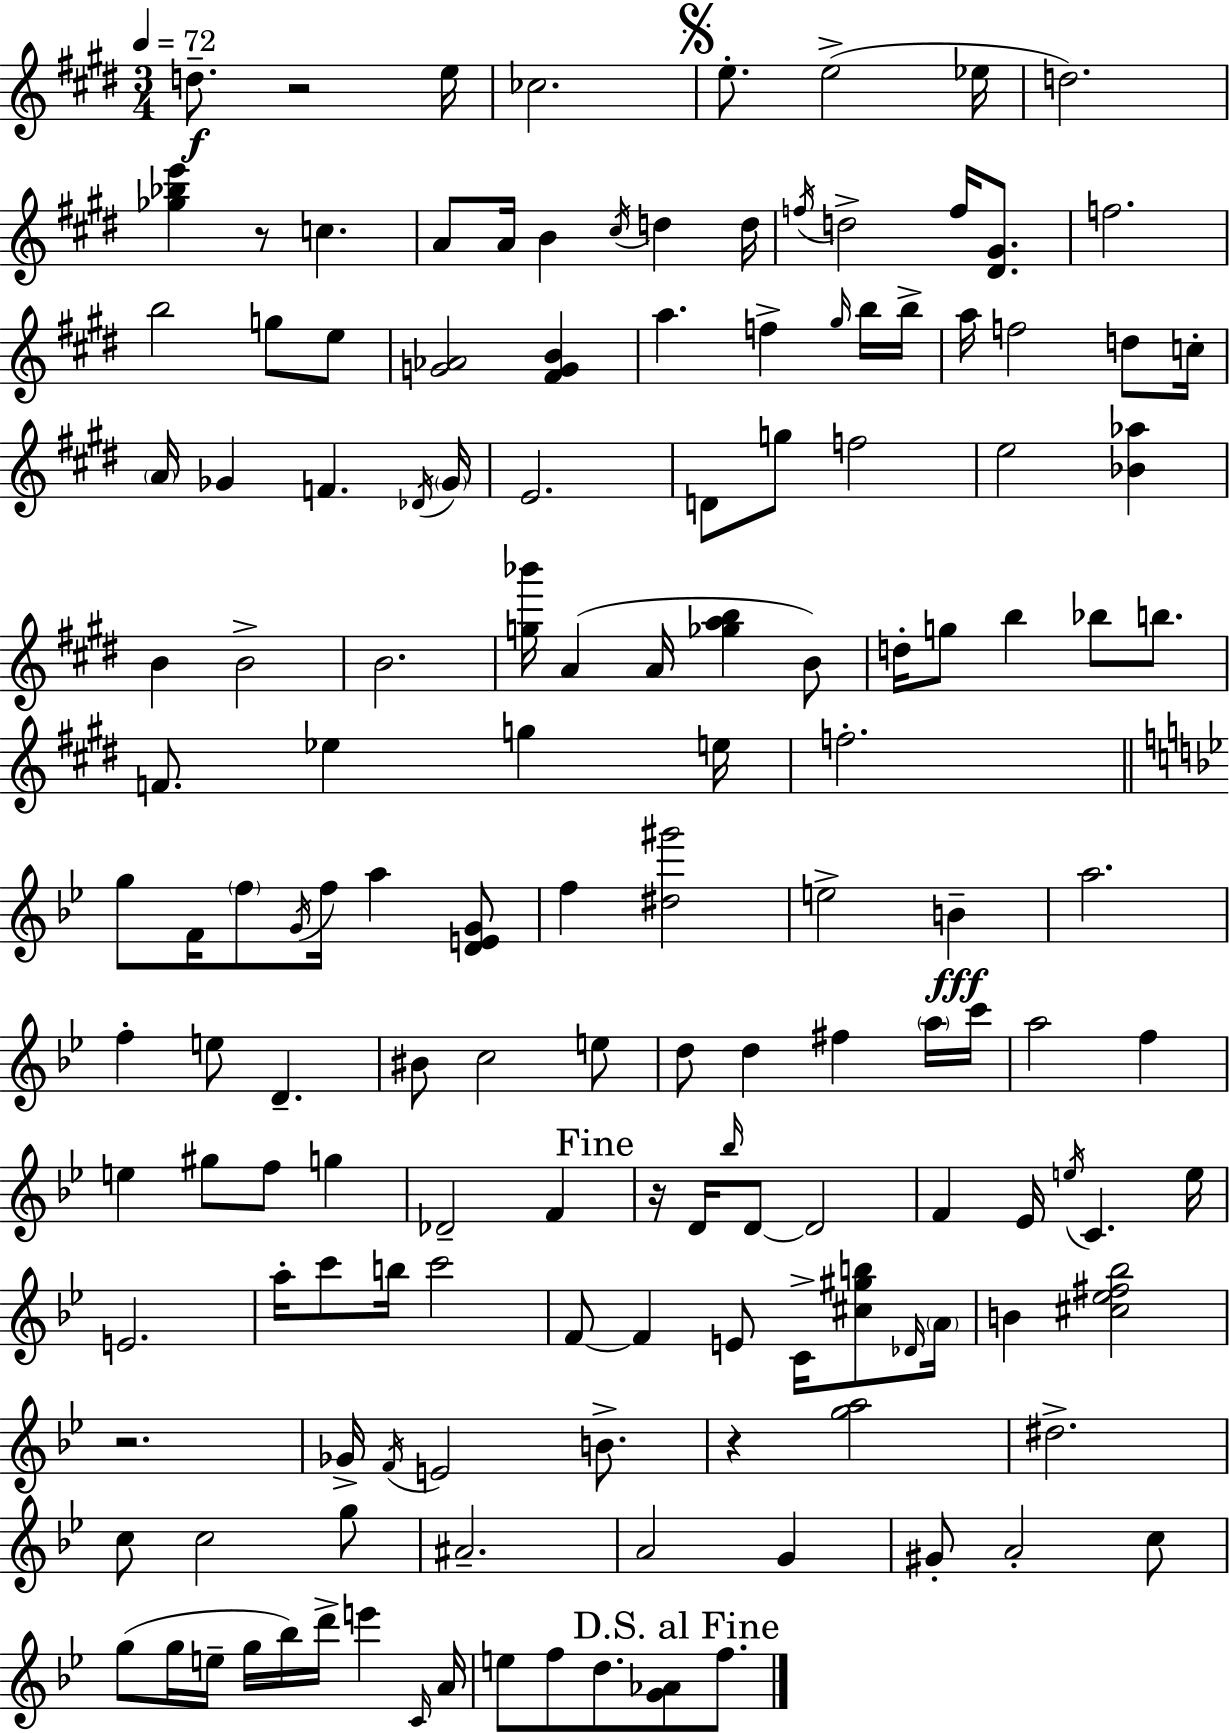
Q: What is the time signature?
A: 3/4